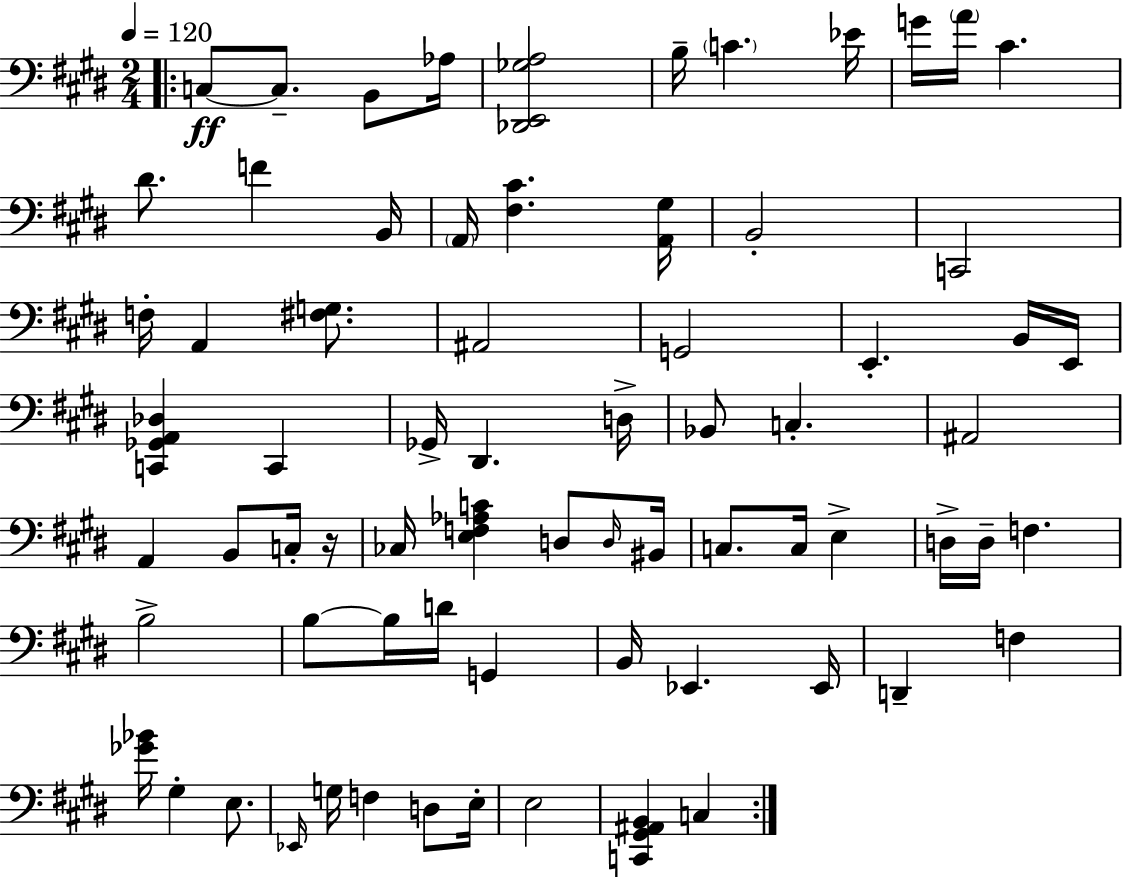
X:1
T:
M:2/4
L:1/8
Q:1/4=120
K:E clef=bass
|: !ff!=C,- !tenuto!=C,3/2 B,, _A,/2 | [_D,,E,,_G,A,]4 | !tenuto!B,/2 =C3 _E/2 | =G/2 A/2 C3 |
D3/2 =F2 B,,/2 | A,,/2 [F,C]3 [A,,G,]/2 | .B,,4 | =C,,4 |
.=F,/2 A,,2 [^F,=G,]3/2 | ^A,,4 | =G,,4 | .E,,3 B,,/2 E,,/2 |
[=C,,_G,,A,,_D,]2 =C,,2 | !accent!_G,,/2 D,,3 !accent!=D,/2 | _B,, .=C,3 | ^A,,4 |
A,,2 B,, .=C,/2 z/2 | _C,/2 [E,=F,_A,=C]2 =D, {=D,/2} ^B,,/2 | =C,3/2 =C,/2 !accent!E,2 | !accent!=D,/2 !tenuto!=D,/2 =F,3 |
!accent!B,4 | B,- B,/2 =D/2 =G,,2 | B,,/2 _E,,3 _E,,/2 | !tenuto!=D,,2 =F,2 |
[_G_B]/2 .^G,2 E,3/2 | {_E,,/2} =G,/2 =F,2 =D, .=E,/2 | E,4 | [=C,,G,,^A,,B,,]2 =C,2 :|